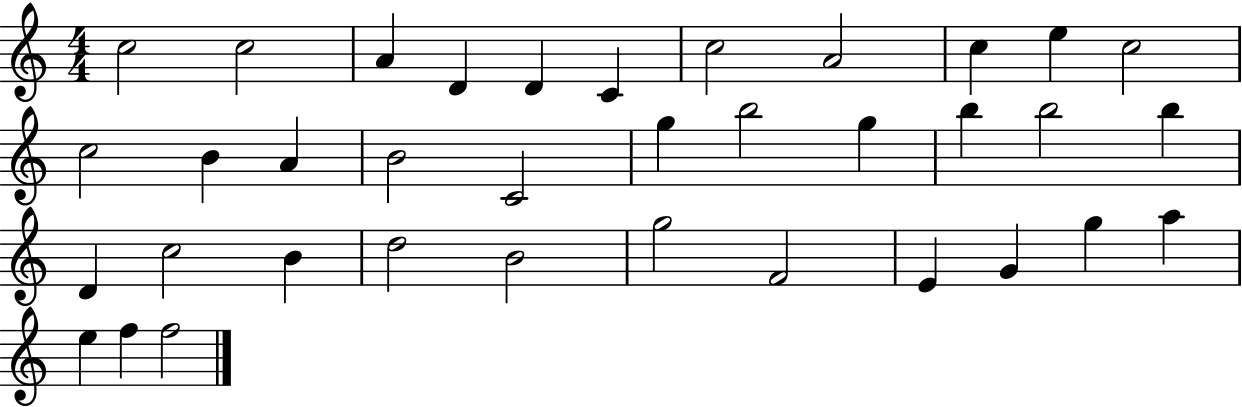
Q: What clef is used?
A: treble